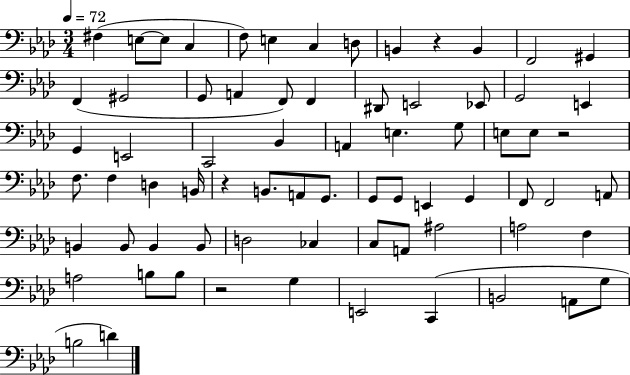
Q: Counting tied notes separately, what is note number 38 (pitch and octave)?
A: A2